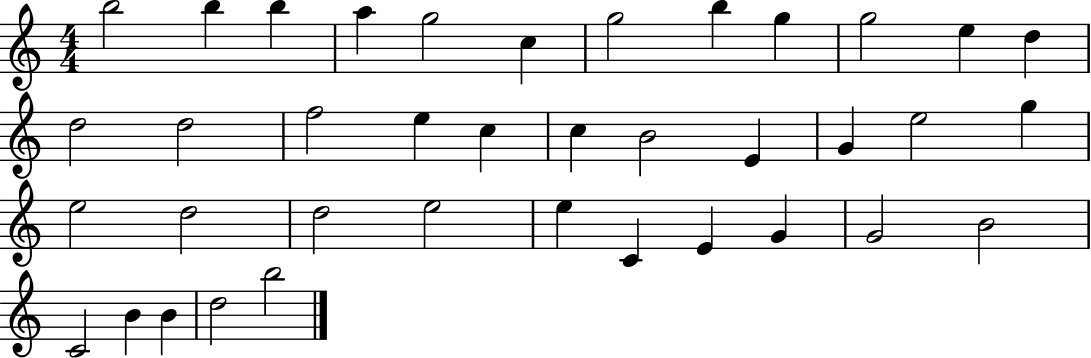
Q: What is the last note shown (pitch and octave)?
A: B5